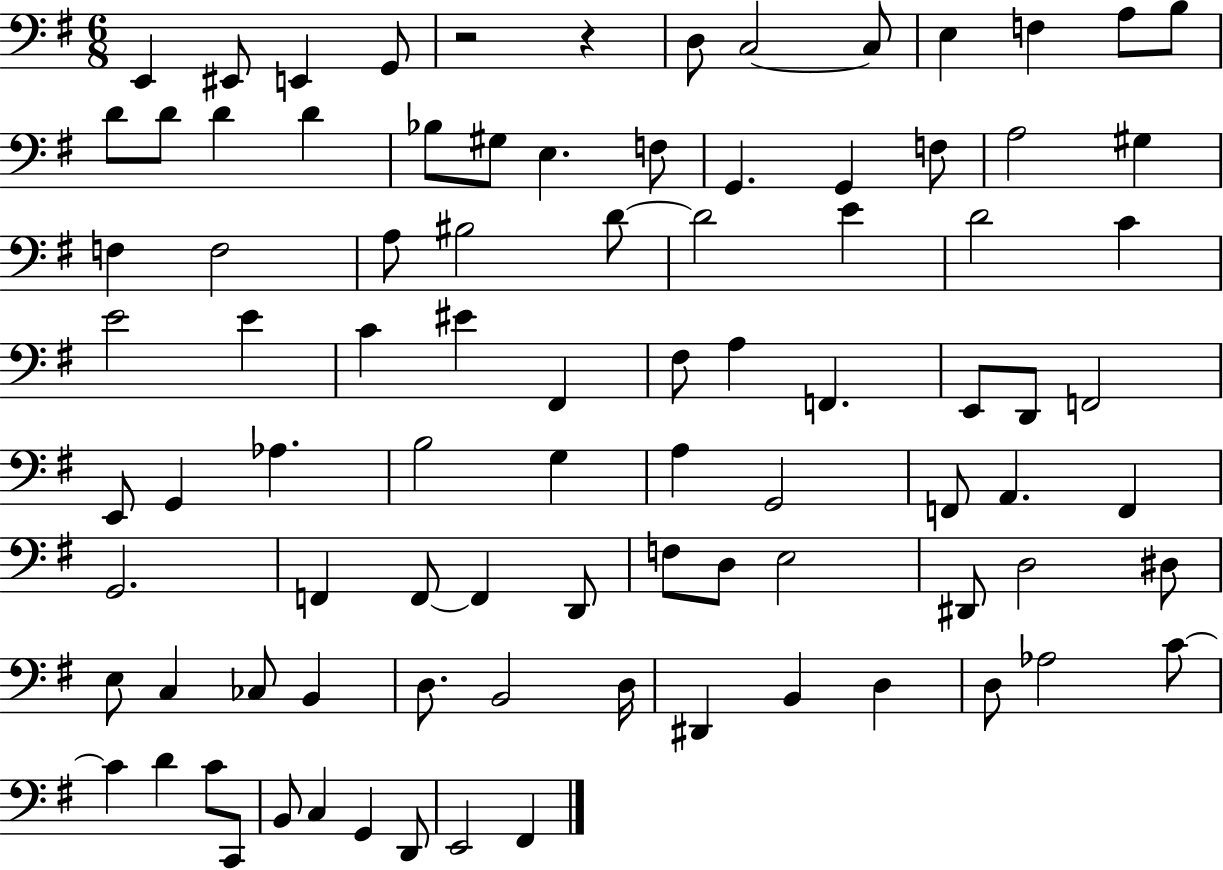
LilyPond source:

{
  \clef bass
  \numericTimeSignature
  \time 6/8
  \key g \major
  e,4 eis,8 e,4 g,8 | r2 r4 | d8 c2~ c8 | e4 f4 a8 b8 | \break d'8 d'8 d'4 d'4 | bes8 gis8 e4. f8 | g,4. g,4 f8 | a2 gis4 | \break f4 f2 | a8 bis2 d'8~ | d'2 e'4 | d'2 c'4 | \break e'2 e'4 | c'4 eis'4 fis,4 | fis8 a4 f,4. | e,8 d,8 f,2 | \break e,8 g,4 aes4. | b2 g4 | a4 g,2 | f,8 a,4. f,4 | \break g,2. | f,4 f,8~ f,4 d,8 | f8 d8 e2 | dis,8 d2 dis8 | \break e8 c4 ces8 b,4 | d8. b,2 d16 | dis,4 b,4 d4 | d8 aes2 c'8~ | \break c'4 d'4 c'8 c,8 | b,8 c4 g,4 d,8 | e,2 fis,4 | \bar "|."
}